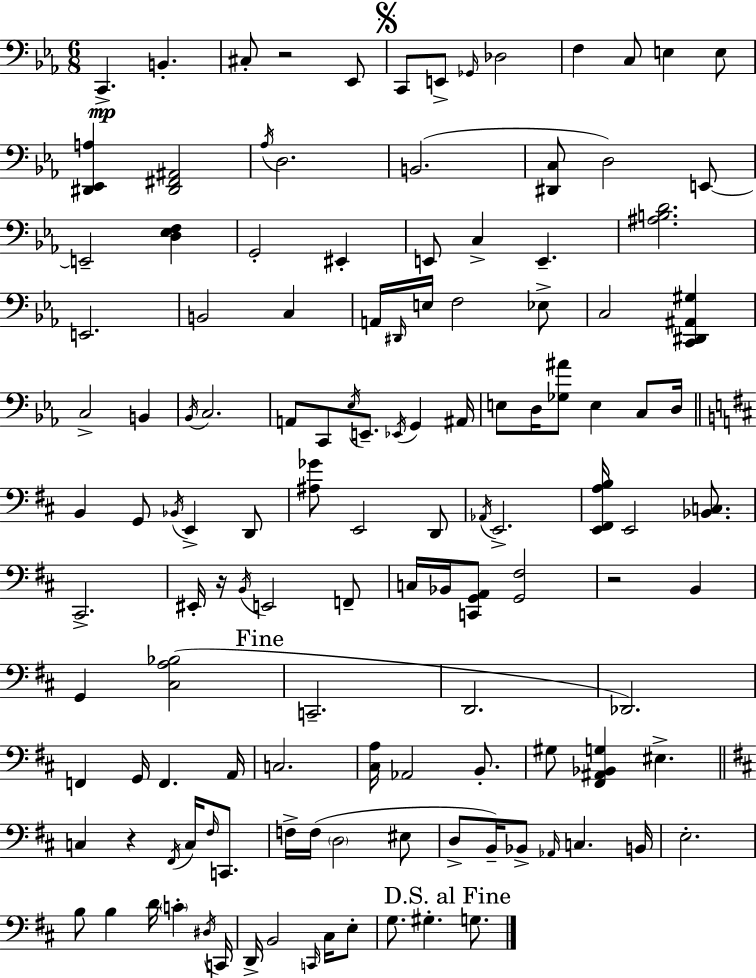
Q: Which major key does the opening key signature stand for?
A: Eb major